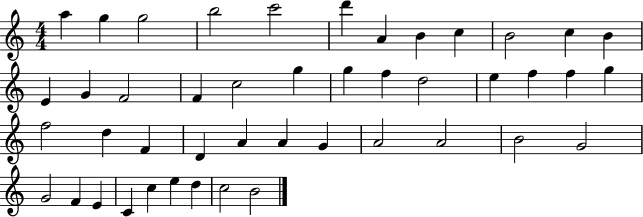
{
  \clef treble
  \numericTimeSignature
  \time 4/4
  \key c \major
  a''4 g''4 g''2 | b''2 c'''2 | d'''4 a'4 b'4 c''4 | b'2 c''4 b'4 | \break e'4 g'4 f'2 | f'4 c''2 g''4 | g''4 f''4 d''2 | e''4 f''4 f''4 g''4 | \break f''2 d''4 f'4 | d'4 a'4 a'4 g'4 | a'2 a'2 | b'2 g'2 | \break g'2 f'4 e'4 | c'4 c''4 e''4 d''4 | c''2 b'2 | \bar "|."
}